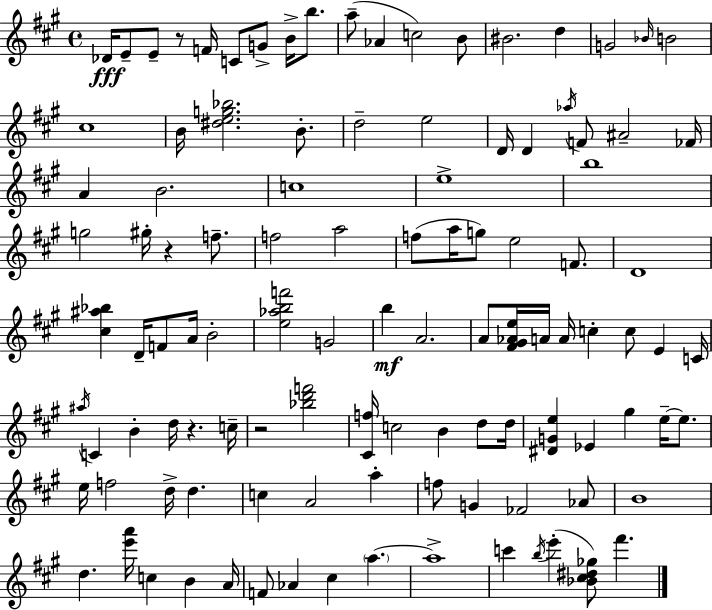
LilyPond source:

{
  \clef treble
  \time 4/4
  \defaultTimeSignature
  \key a \major
  des'16\fff e'8-- e'8-- r8 f'16 c'8 g'8-> b'16-> b''8. | a''8--( aes'4 c''2) b'8 | bis'2. d''4 | g'2 \grace { bes'16 } b'2 | \break cis''1 | b'16 <dis'' e'' g'' bes''>2. b'8.-. | d''2-- e''2 | d'16 d'4 \acciaccatura { aes''16 } f'8 ais'2-- fes'16 | \break a'4 b'2. | c''1 | e''1-> | b''1 | \break g''2 gis''16-. r4 f''8.-- | f''2 a''2 | f''8( a''16 g''8) e''2 f'8. | d'1 | \break <cis'' ais'' bes''>4 d'16-- f'8 a'16 b'2-. | <e'' aes'' b'' f'''>2 g'2 | b''4\mf a'2. | a'8 <fis' gis' aes' e''>16 a'16 a'16 c''4-. c''8 e'4 c'16 | \break \acciaccatura { ais''16 } c'4 b'4-. d''16 r4. c''16-- | r2 <bes'' d''' f'''>2 | <cis' f''>16 c''2 b'4 d''8 d''16 | <dis' g' e''>4 ees'4 gis''4 e''16--~ e''8. | \break e''16 f''2 d''16-> d''4. | c''4 a'2 a''4-. | f''8 g'4 fes'2 aes'8 | b'1 | \break d''4. <e''' a'''>16 c''4 b'4 a'16 | f'8 aes'4 cis''4 \parenthesize a''4.~ | a''1-> | c'''4 \acciaccatura { b''16 }( e'''4-. <bes' cis'' dis'' ges''>8) fis'''4. | \break \bar "|."
}